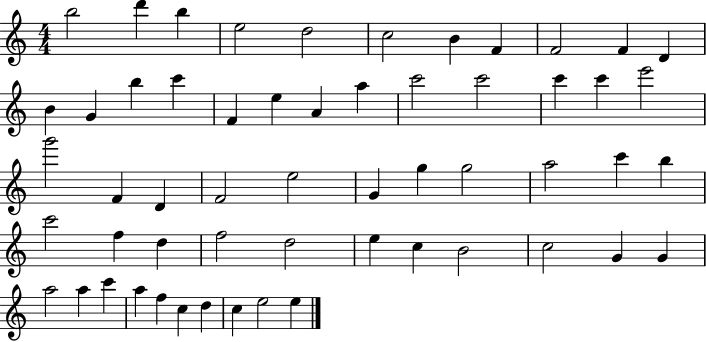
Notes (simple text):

B5/h D6/q B5/q E5/h D5/h C5/h B4/q F4/q F4/h F4/q D4/q B4/q G4/q B5/q C6/q F4/q E5/q A4/q A5/q C6/h C6/h C6/q C6/q E6/h G6/h F4/q D4/q F4/h E5/h G4/q G5/q G5/h A5/h C6/q B5/q C6/h F5/q D5/q F5/h D5/h E5/q C5/q B4/h C5/h G4/q G4/q A5/h A5/q C6/q A5/q F5/q C5/q D5/q C5/q E5/h E5/q